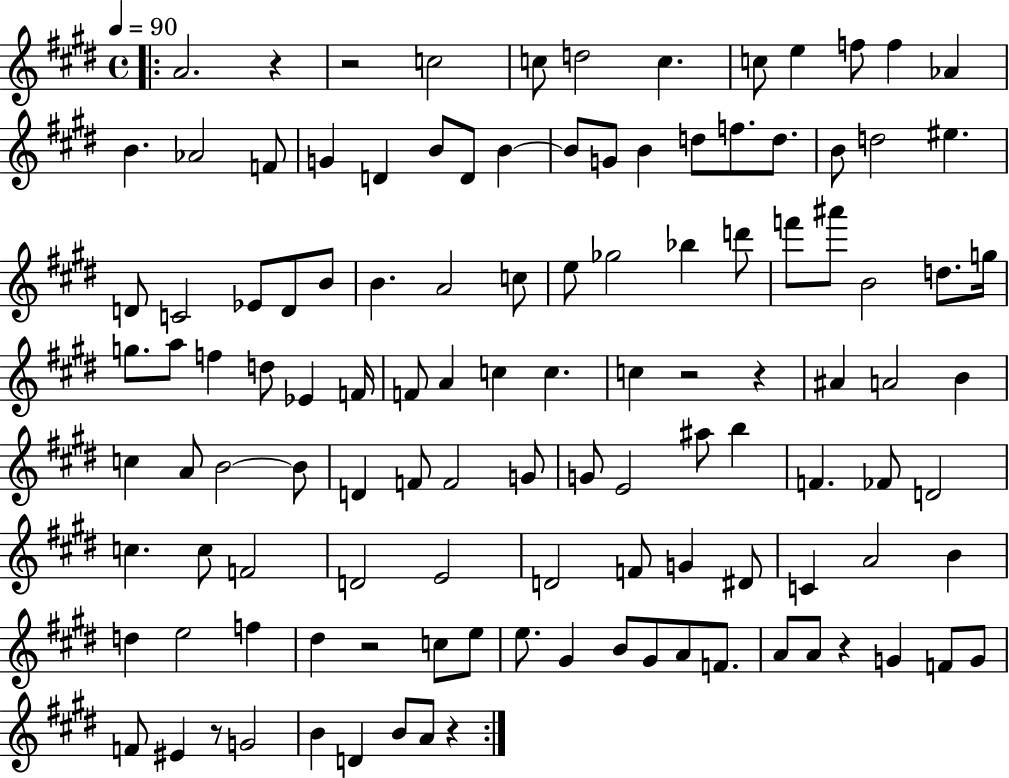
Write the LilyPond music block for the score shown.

{
  \clef treble
  \time 4/4
  \defaultTimeSignature
  \key e \major
  \tempo 4 = 90
  \repeat volta 2 { \bar ".|:" a'2. r4 | r2 c''2 | c''8 d''2 c''4. | c''8 e''4 f''8 f''4 aes'4 | \break b'4. aes'2 f'8 | g'4 d'4 b'8 d'8 b'4~ | b'8 g'8 b'4 d''8 f''8. d''8. | b'8 d''2 eis''4. | \break d'8 c'2 ees'8 d'8 b'8 | b'4. a'2 c''8 | e''8 ges''2 bes''4 d'''8 | f'''8 ais'''8 b'2 d''8. g''16 | \break g''8. a''8 f''4 d''8 ees'4 f'16 | f'8 a'4 c''4 c''4. | c''4 r2 r4 | ais'4 a'2 b'4 | \break c''4 a'8 b'2~ b'8 | d'4 f'8 f'2 g'8 | g'8 e'2 ais''8 b''4 | f'4. fes'8 d'2 | \break c''4. c''8 f'2 | d'2 e'2 | d'2 f'8 g'4 dis'8 | c'4 a'2 b'4 | \break d''4 e''2 f''4 | dis''4 r2 c''8 e''8 | e''8. gis'4 b'8 gis'8 a'8 f'8. | a'8 a'8 r4 g'4 f'8 g'8 | \break f'8 eis'4 r8 g'2 | b'4 d'4 b'8 a'8 r4 | }
}